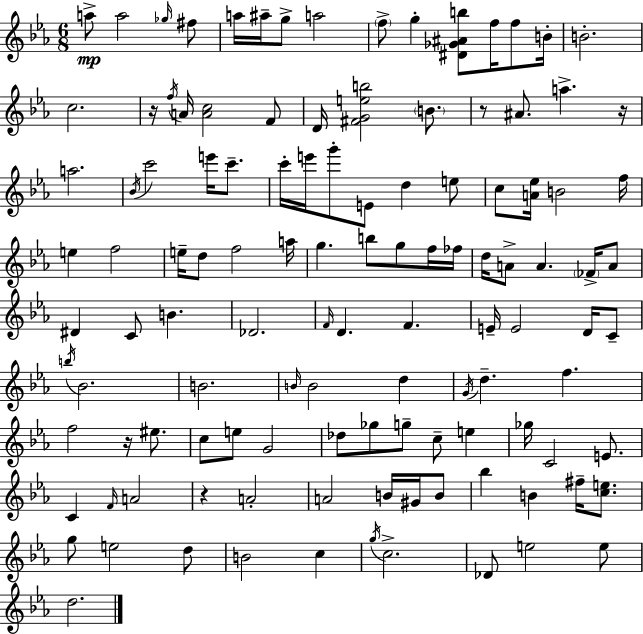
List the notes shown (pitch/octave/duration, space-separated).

A5/e A5/h {Gb5/s} F#5/e A5/s A#5/s G5/e A5/h F5/e G5/q [D#4,Gb4,A#4,B5]/e F5/s F5/e B4/s B4/h. C5/h. R/s {F5/s} A4/s [A4,C5]/h F4/e D4/s [F#4,G4,E5,B5]/h B4/e. R/e A#4/e. A5/q. R/s A5/h. {Bb4/s} C6/h E6/s C6/e. C6/s E6/s G6/e E4/e D5/q E5/e C5/e [A4,Eb5]/s B4/h F5/s E5/q F5/h E5/s D5/e F5/h A5/s G5/q. B5/e G5/e F5/s Fb5/s D5/s A4/e A4/q. Fb4/s A4/e D#4/q C4/e B4/q. Db4/h. {F4/s} D4/q. F4/q. E4/s E4/h D4/s C4/e {B5/s} Bb4/h. B4/h. {B4/s} B4/h D5/q {G4/s} D5/q. F5/q. F5/h R/s E#5/e. C5/e E5/e G4/h Db5/e Gb5/e G5/e C5/e E5/q Gb5/s C4/h E4/e. C4/q {F4/s} A4/h R/q A4/h A4/h B4/s G#4/s B4/e Bb5/q B4/q F#5/s [C5,E5]/e. G5/e E5/h D5/e B4/h C5/q {G5/s} C5/h. Db4/e E5/h E5/e D5/h.